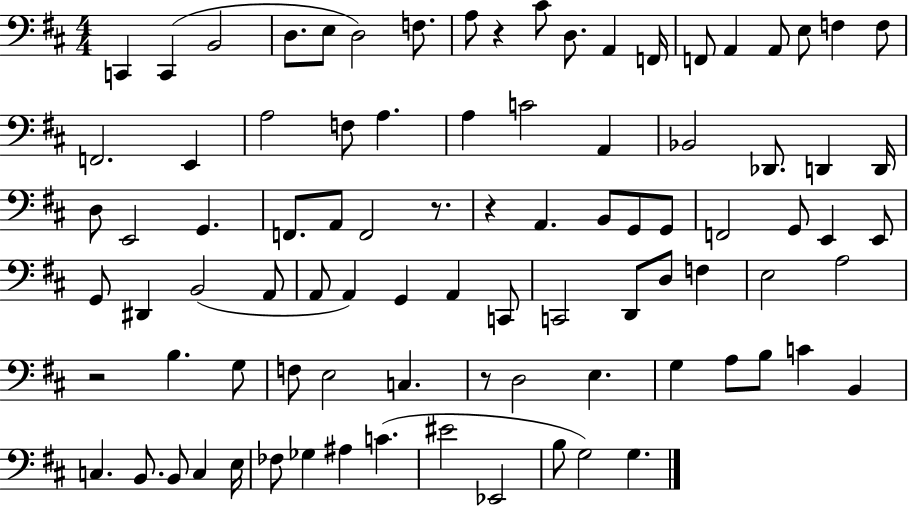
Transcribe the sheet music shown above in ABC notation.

X:1
T:
M:4/4
L:1/8
K:D clef=bass
=C,,2 (=C,,2 B,,4 | D,3/2 E, D,4) =F,3/2 | A, z2 C D,3/2 A,,2 =F,,/2 | =F,, A,,2 A,, E, =F,2 =F, |
=F,,6 E,,2 | A,4 =F, A,3 | A,2 =C4 A,,2 | _B,,4 _D,,3/2 =D,,2 =D,,/2 |
D, E,,4 G,,3 | =F,,3/2 A,, =F,,4 z3/2 | z2 A,,3 B,, G,, G,, | =F,,4 G,, E,,2 E,, |
G,, ^D,,2 (B,,4 A,, | A,, A,,2) G,,2 A,,2 =C,, | =C,,4 D,, D, =F,2 | E,4 A,4 |
z4 B,3 G, | =F, E,4 =C,3 | z D,4 E,3 | G,2 A, B, =C2 B,,2 |
=C,3 B,,3/2 B,, =C,2 E,/2 | _F, _G,2 ^A,2 (=C3 | ^E4 _E,,4 | B, G,4) G,3 |]